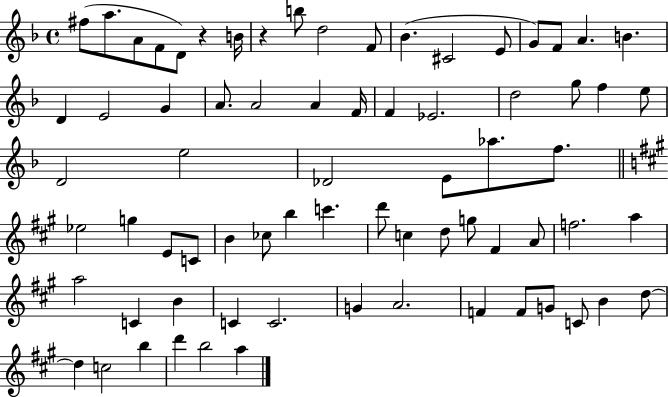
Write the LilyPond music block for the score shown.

{
  \clef treble
  \time 4/4
  \defaultTimeSignature
  \key f \major
  fis''8( a''8. a'8 f'8 d'8) r4 b'16 | r4 b''8 d''2 f'8 | bes'4.( cis'2 e'8 | g'8) f'8 a'4. b'4. | \break d'4 e'2 g'4 | a'8. a'2 a'4 f'16 | f'4 ees'2. | d''2 g''8 f''4 e''8 | \break d'2 e''2 | des'2 e'8 aes''8. f''8. | \bar "||" \break \key a \major ees''2 g''4 e'8 c'8 | b'4 ces''8 b''4 c'''4. | d'''8 c''4 d''8 g''8 fis'4 a'8 | f''2. a''4 | \break a''2 c'4 b'4 | c'4 c'2. | g'4 a'2. | f'4 f'8 g'8 c'8 b'4 d''8~ | \break d''4 c''2 b''4 | d'''4 b''2 a''4 | \bar "|."
}